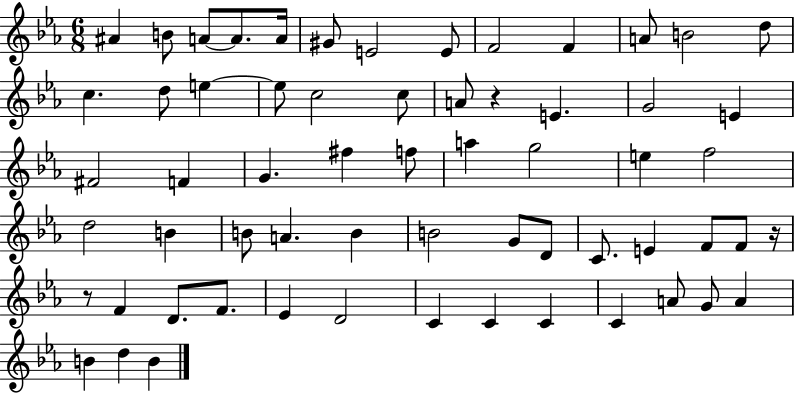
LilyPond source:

{
  \clef treble
  \numericTimeSignature
  \time 6/8
  \key ees \major
  ais'4 b'8 a'8~ a'8. a'16 | gis'8 e'2 e'8 | f'2 f'4 | a'8 b'2 d''8 | \break c''4. d''8 e''4~ | e''8 c''2 c''8 | a'8 r4 e'4. | g'2 e'4 | \break fis'2 f'4 | g'4. fis''4 f''8 | a''4 g''2 | e''4 f''2 | \break d''2 b'4 | b'8 a'4. b'4 | b'2 g'8 d'8 | c'8. e'4 f'8 f'8 r16 | \break r8 f'4 d'8. f'8. | ees'4 d'2 | c'4 c'4 c'4 | c'4 a'8 g'8 a'4 | \break b'4 d''4 b'4 | \bar "|."
}